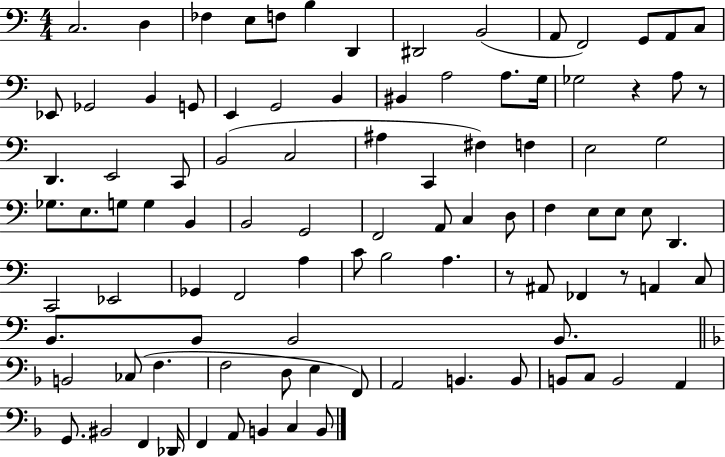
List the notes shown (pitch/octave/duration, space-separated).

C3/h. D3/q Fb3/q E3/e F3/e B3/q D2/q D#2/h B2/h A2/e F2/h G2/e A2/e C3/e Eb2/e Gb2/h B2/q G2/e E2/q G2/h B2/q B#2/q A3/h A3/e. G3/s Gb3/h R/q A3/e R/e D2/q. E2/h C2/e B2/h C3/h A#3/q C2/q F#3/q F3/q E3/h G3/h Gb3/e. E3/e. G3/e G3/q B2/q B2/h G2/h F2/h A2/e C3/q D3/e F3/q E3/e E3/e E3/e D2/q. C2/h Eb2/h Gb2/q F2/h A3/q C4/e B3/h A3/q. R/e A#2/e Fb2/q R/e A2/q C3/e B2/e. B2/e B2/h B2/e. B2/h Cb3/e F3/q. F3/h D3/e E3/q F2/e A2/h B2/q. B2/e B2/e C3/e B2/h A2/q G2/e. B#2/h F2/q Db2/s F2/q A2/e B2/q C3/q B2/e